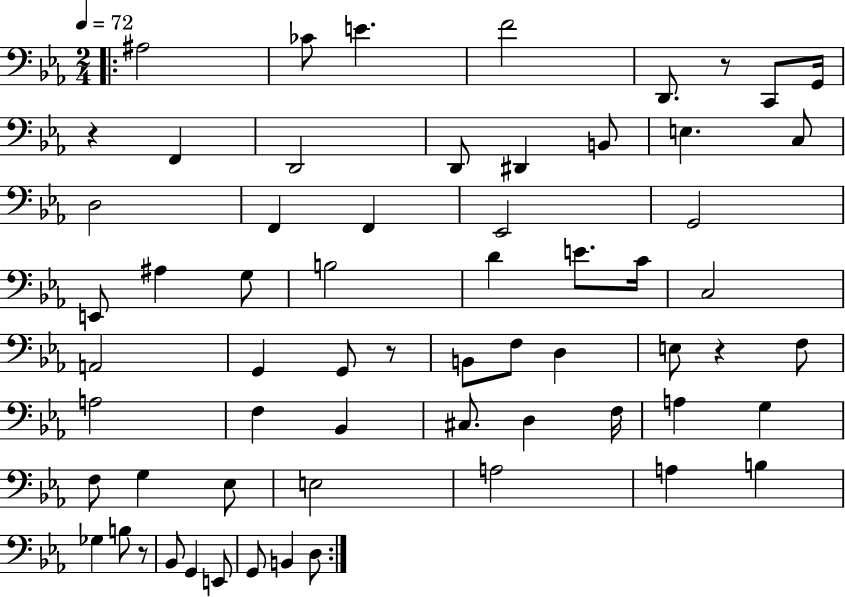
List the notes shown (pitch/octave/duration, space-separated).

A#3/h Cb4/e E4/q. F4/h D2/e. R/e C2/e G2/s R/q F2/q D2/h D2/e D#2/q B2/e E3/q. C3/e D3/h F2/q F2/q Eb2/h G2/h E2/e A#3/q G3/e B3/h D4/q E4/e. C4/s C3/h A2/h G2/q G2/e R/e B2/e F3/e D3/q E3/e R/q F3/e A3/h F3/q Bb2/q C#3/e. D3/q F3/s A3/q G3/q F3/e G3/q Eb3/e E3/h A3/h A3/q B3/q Gb3/q B3/e R/e Bb2/e G2/q E2/e G2/e B2/q D3/e